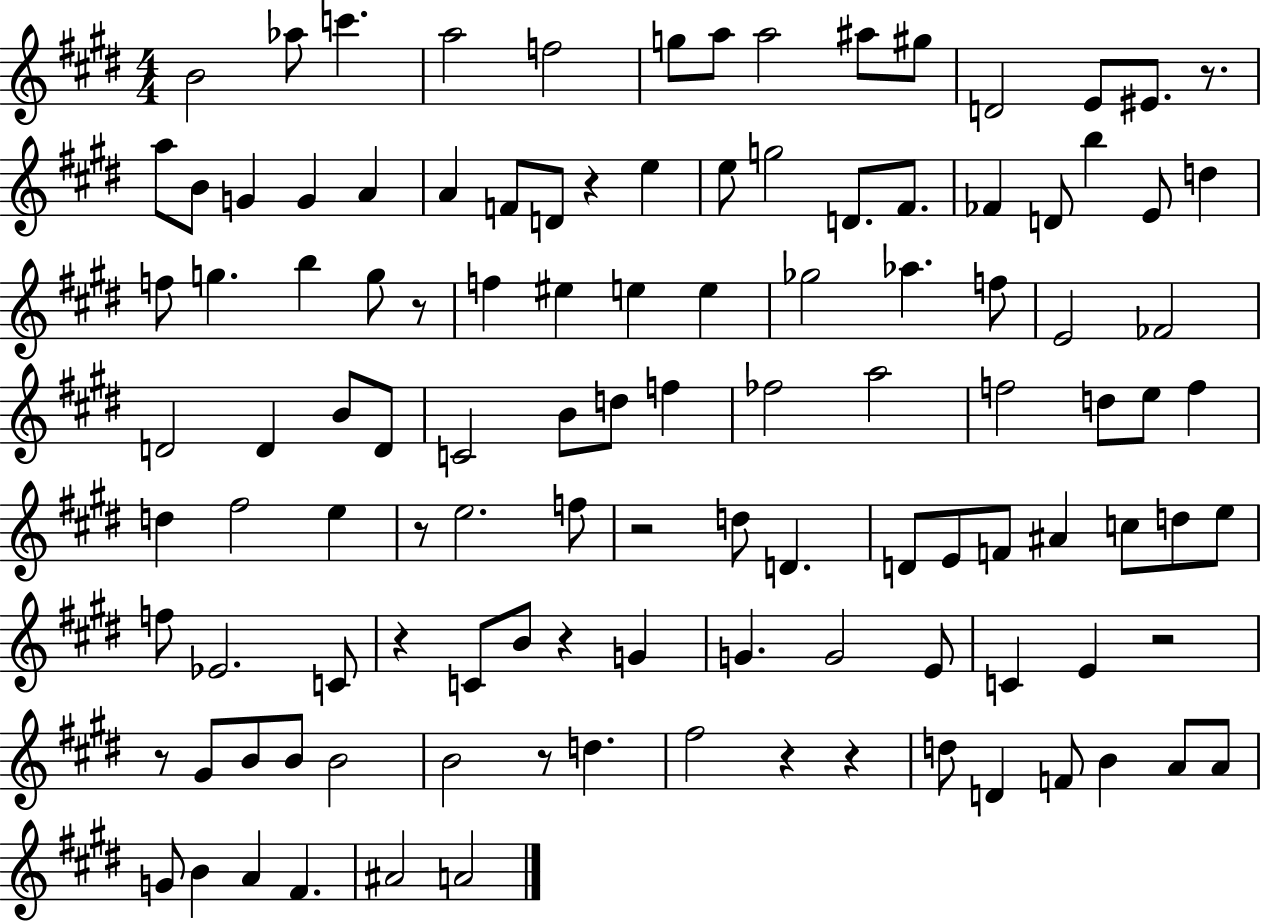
X:1
T:
M:4/4
L:1/8
K:E
B4 _a =c'3 | a4 =f4 | =g a a4 ^a ^g | =D4 E ^E3/2 z3/2 |
a B =G2 =G2 A2 | A2 =F =D z2 e2 | e =g4 =D3/2 F3/2 | _F2 =D b2 E =d2 |
=f =g3 b2 =g z | =f2 ^e2 =e2 =e2 | _g4 _a3 =f | E4 _F4 |
=D4 =D2 B =D | =C4 B =d =f2 | _f4 a4 | =f4 =d e =f2 |
=d2 f4 e2 | z e6 =f | z4 =d =D3 | =D E =F ^A2 =c =d e |
=f _E6 =C | z2 =C B z2 =G2 | =G3 =G4 E | =C2 E2 z4 |
z G B B B4 | B4 z =d3 | f4 z2 z2 | =d =D2 =F B2 A A |
=G B2 A2 F3 | ^A4 =A4 |]